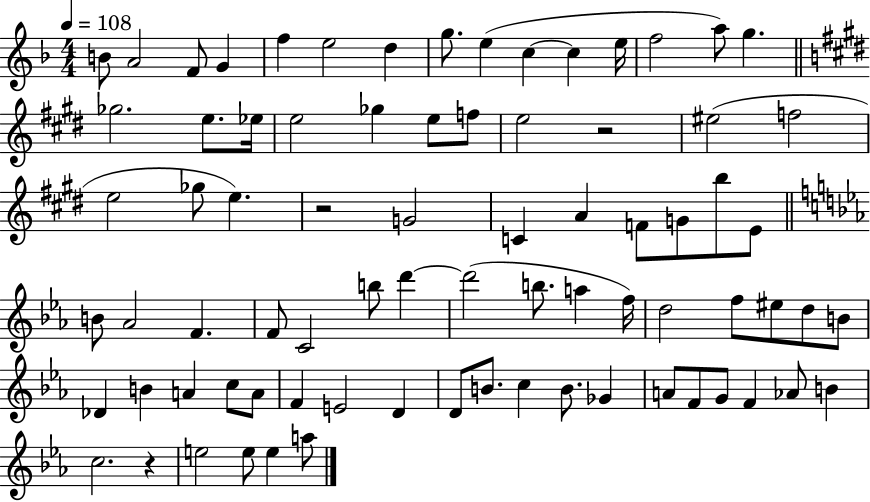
{
  \clef treble
  \numericTimeSignature
  \time 4/4
  \key f \major
  \tempo 4 = 108
  b'8 a'2 f'8 g'4 | f''4 e''2 d''4 | g''8. e''4( c''4~ c''4 e''16 | f''2 a''8) g''4. | \break \bar "||" \break \key e \major ges''2. e''8. ees''16 | e''2 ges''4 e''8 f''8 | e''2 r2 | eis''2( f''2 | \break e''2 ges''8 e''4.) | r2 g'2 | c'4 a'4 f'8 g'8 b''8 e'8 | \bar "||" \break \key ees \major b'8 aes'2 f'4. | f'8 c'2 b''8 d'''4~ | d'''2( b''8. a''4 f''16) | d''2 f''8 eis''8 d''8 b'8 | \break des'4 b'4 a'4 c''8 a'8 | f'4 e'2 d'4 | d'8 b'8. c''4 b'8. ges'4 | a'8 f'8 g'8 f'4 aes'8 b'4 | \break c''2. r4 | e''2 e''8 e''4 a''8 | \bar "|."
}